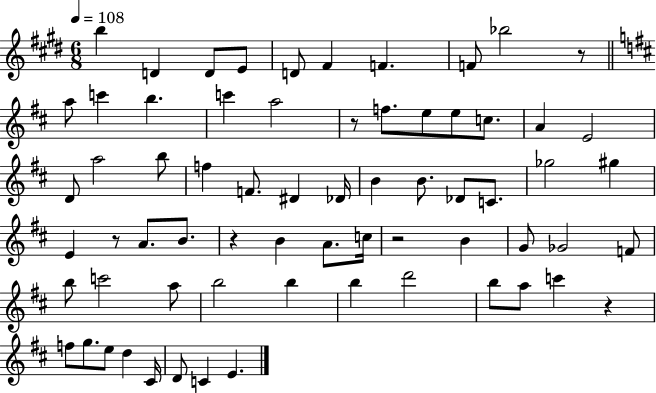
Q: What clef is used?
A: treble